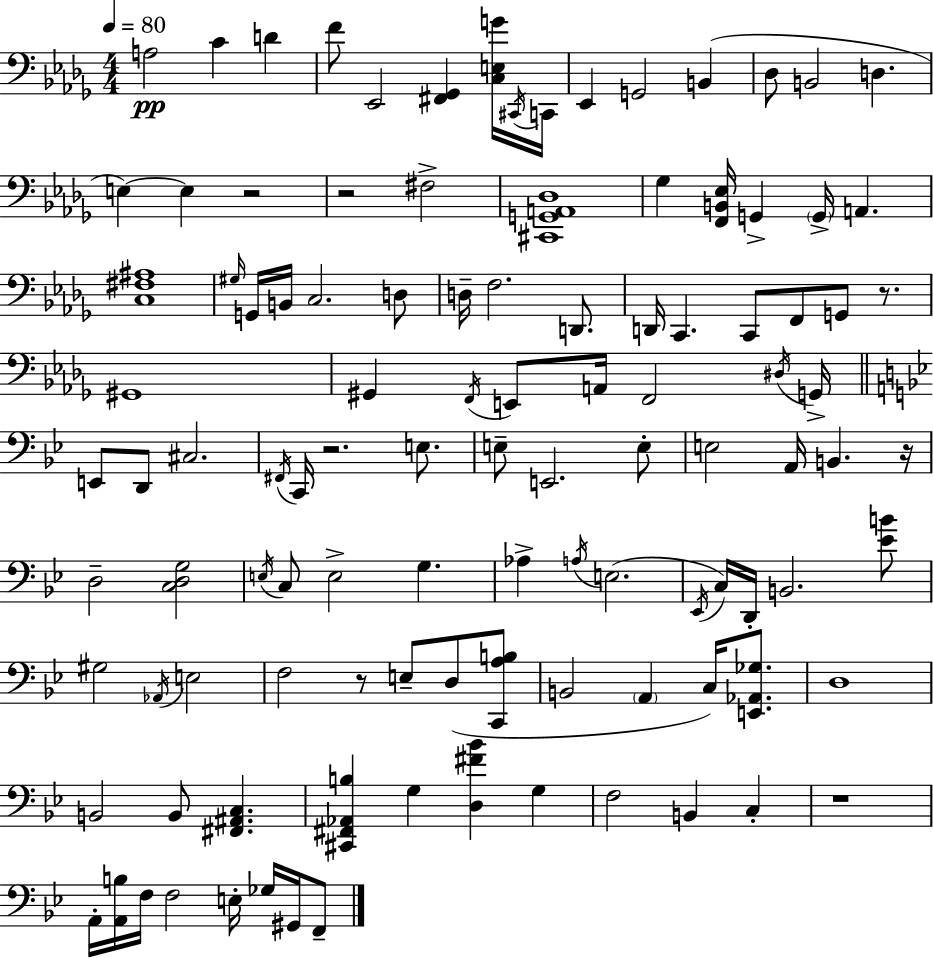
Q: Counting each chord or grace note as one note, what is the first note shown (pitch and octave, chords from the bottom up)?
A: A3